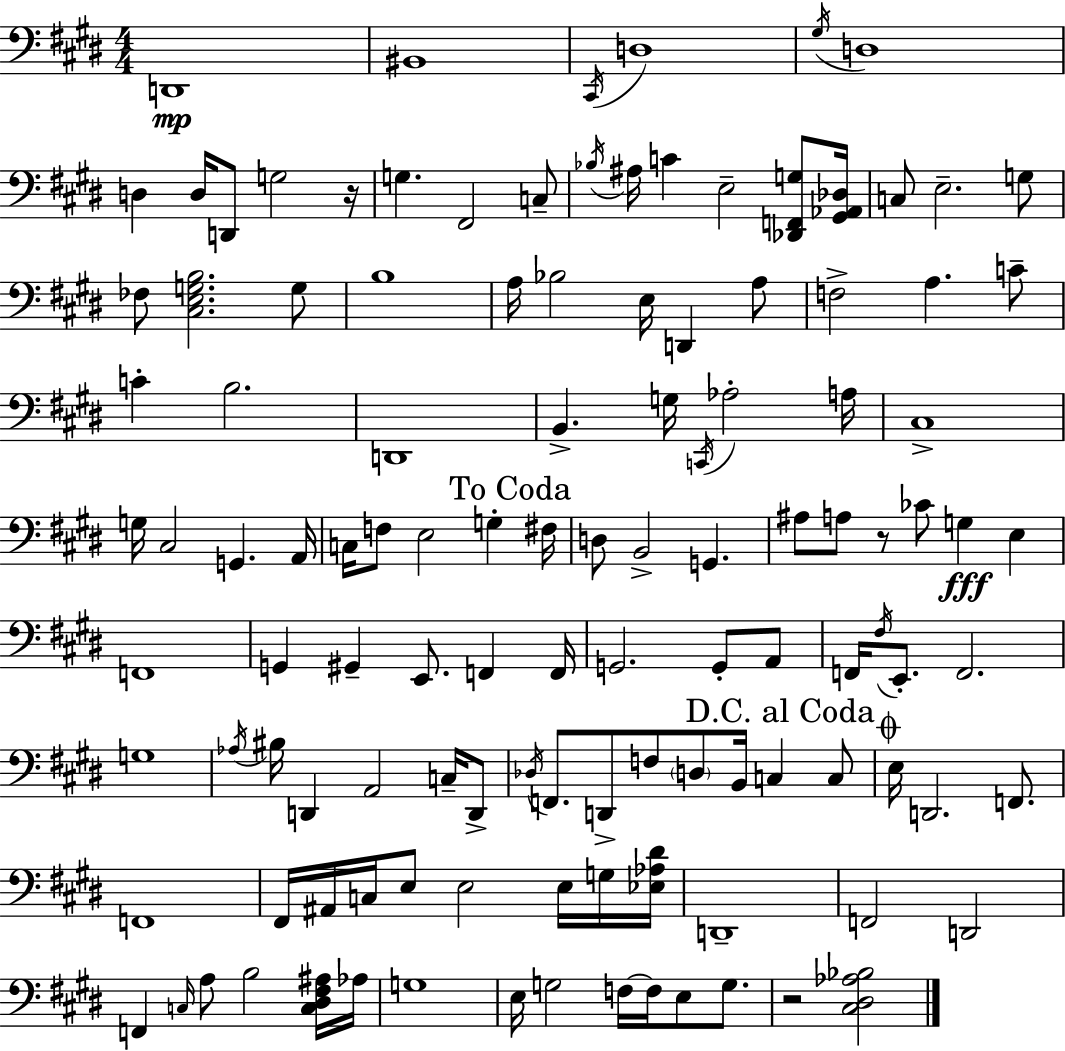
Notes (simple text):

D2/w B#2/w {C#2/s} D3/w {G#3/s} D3/w D3/q D3/s D2/e G3/h R/s G3/q. F#2/h C3/e {Bb3/s} A#3/s C4/q E3/h [Db2,F2,G3]/e [G#2,Ab2,Db3]/s C3/e E3/h. G3/e Fb3/e [C#3,E3,G3,B3]/h. G3/e B3/w A3/s Bb3/h E3/s D2/q A3/e F3/h A3/q. C4/e C4/q B3/h. D2/w B2/q. G3/s {C2/s} Ab3/h A3/s C#3/w G3/s C#3/h G2/q. A2/s C3/s F3/e E3/h G3/q F#3/s D3/e B2/h G2/q. A#3/e A3/e R/e Cb4/e G3/q E3/q F2/w G2/q G#2/q E2/e. F2/q F2/s G2/h. G2/e A2/e F2/s {F#3/s} E2/e. F2/h. G3/w {Ab3/s} B#3/s D2/q A2/h C3/s D2/e {Db3/s} F2/e. D2/e F3/e D3/e B2/s C3/q C3/e E3/s D2/h. F2/e. F2/w F#2/s A#2/s C3/s E3/e E3/h E3/s G3/s [Eb3,Ab3,D#4]/s D2/w F2/h D2/h F2/q {C3/s} A3/e B3/h [C3,D#3,F#3,A#3]/s Ab3/s G3/w E3/s G3/h F3/s F3/s E3/e G3/e. R/h [C#3,D#3,Ab3,Bb3]/h